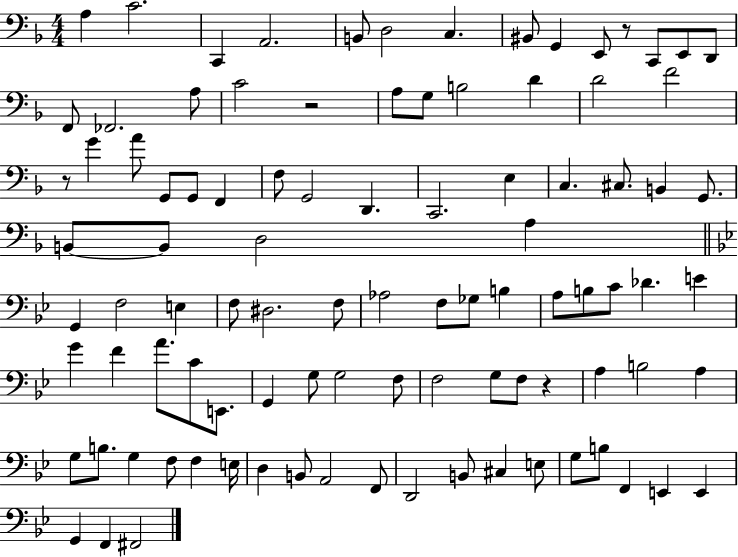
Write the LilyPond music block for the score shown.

{
  \clef bass
  \numericTimeSignature
  \time 4/4
  \key f \major
  a4 c'2. | c,4 a,2. | b,8 d2 c4. | bis,8 g,4 e,8 r8 c,8 e,8 d,8 | \break f,8 fes,2. a8 | c'2 r2 | a8 g8 b2 d'4 | d'2 f'2 | \break r8 g'4 a'8 g,8 g,8 f,4 | f8 g,2 d,4. | c,2. e4 | c4. cis8. b,4 g,8. | \break b,8~ b,8 d2 a4 | \bar "||" \break \key g \minor g,4 f2 e4 | f8 dis2. f8 | aes2 f8 ges8 b4 | a8 b8 c'8 des'4. e'4 | \break g'4 f'4 a'8. c'8 e,8. | g,4 g8 g2 f8 | f2 g8 f8 r4 | a4 b2 a4 | \break g8 b8. g4 f8 f4 e16 | d4 b,8 a,2 f,8 | d,2 b,8 cis4 e8 | g8 b8 f,4 e,4 e,4 | \break g,4 f,4 fis,2 | \bar "|."
}